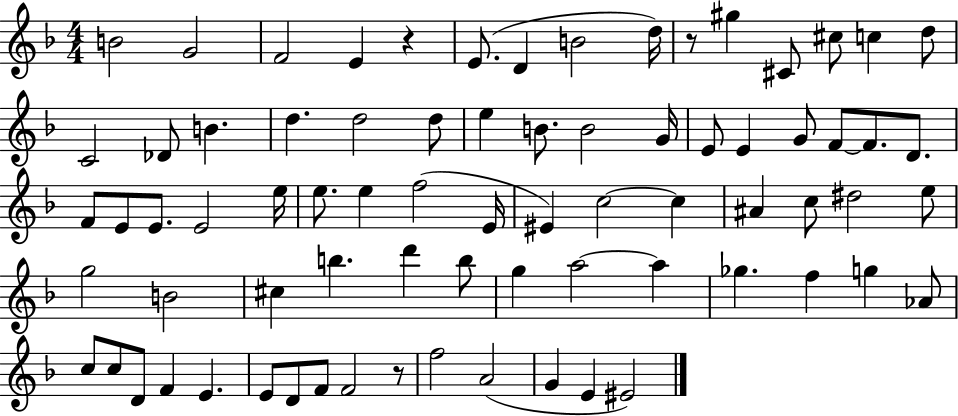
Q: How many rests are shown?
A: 3